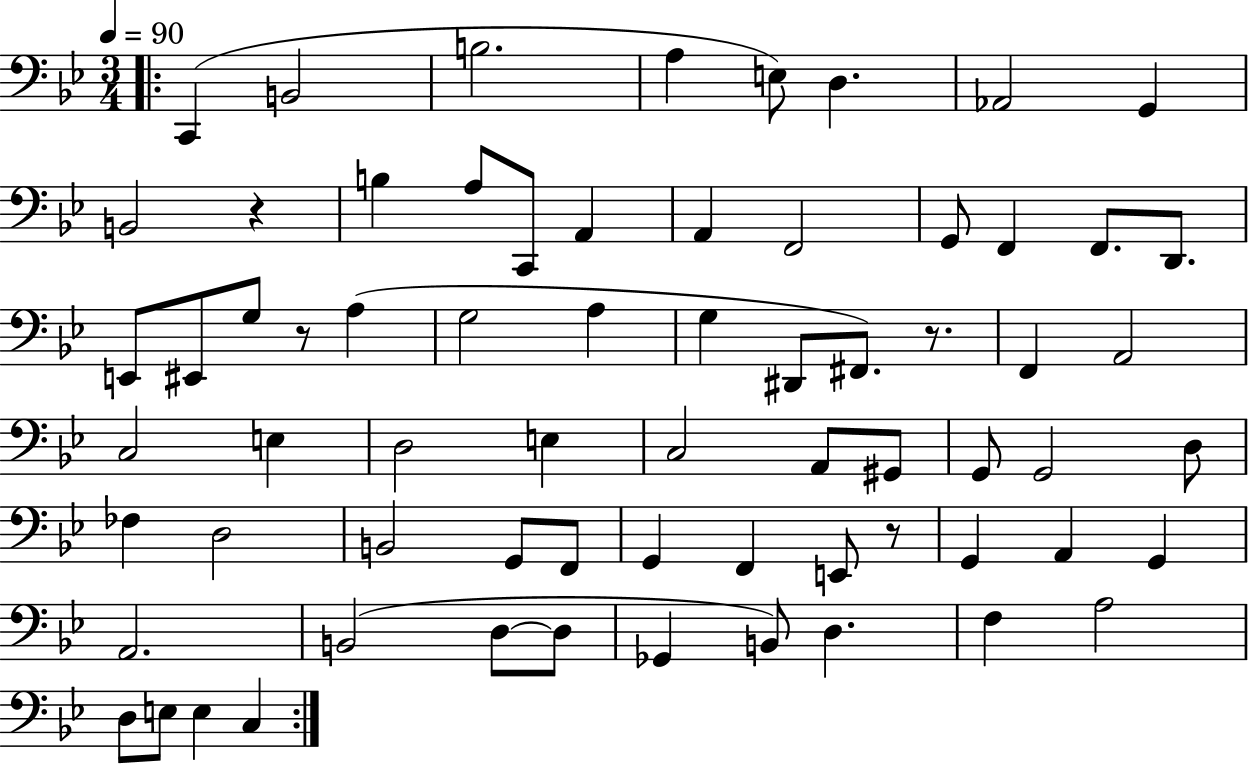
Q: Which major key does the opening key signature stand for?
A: Bb major